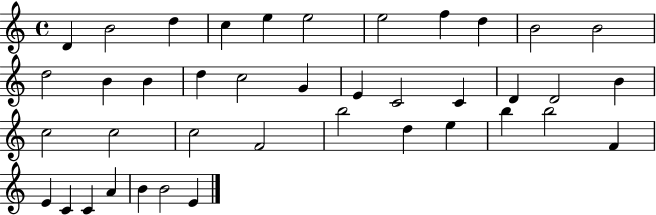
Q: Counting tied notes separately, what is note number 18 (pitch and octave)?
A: E4